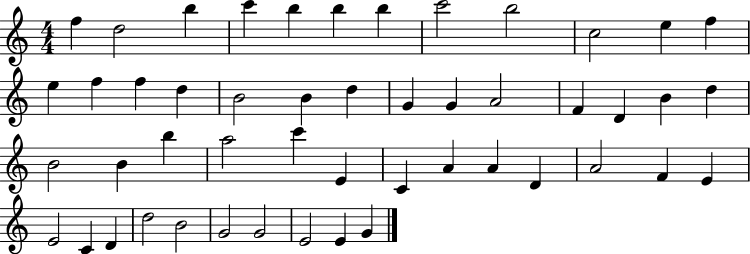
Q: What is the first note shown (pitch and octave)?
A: F5